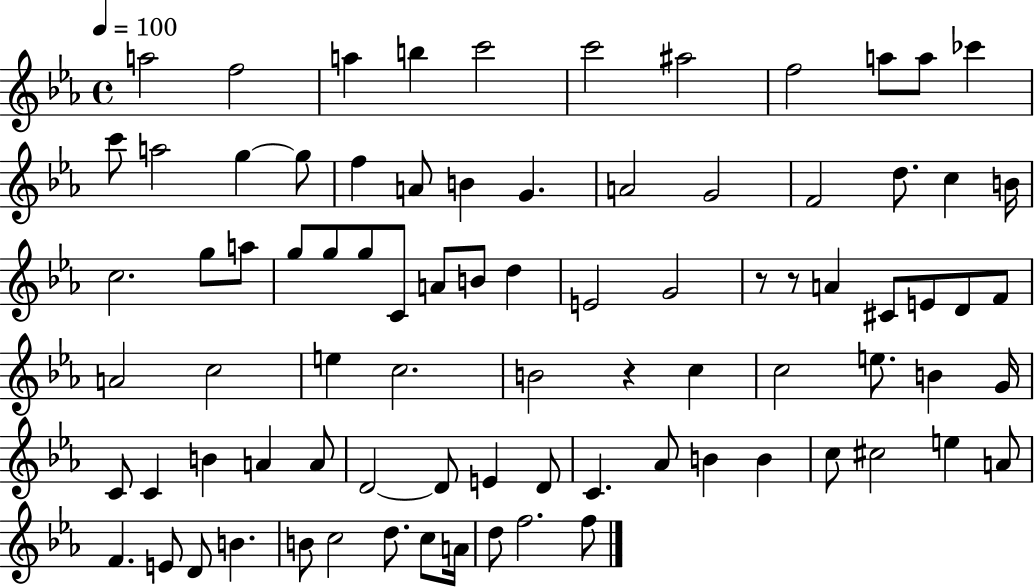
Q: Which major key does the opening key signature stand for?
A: Eb major